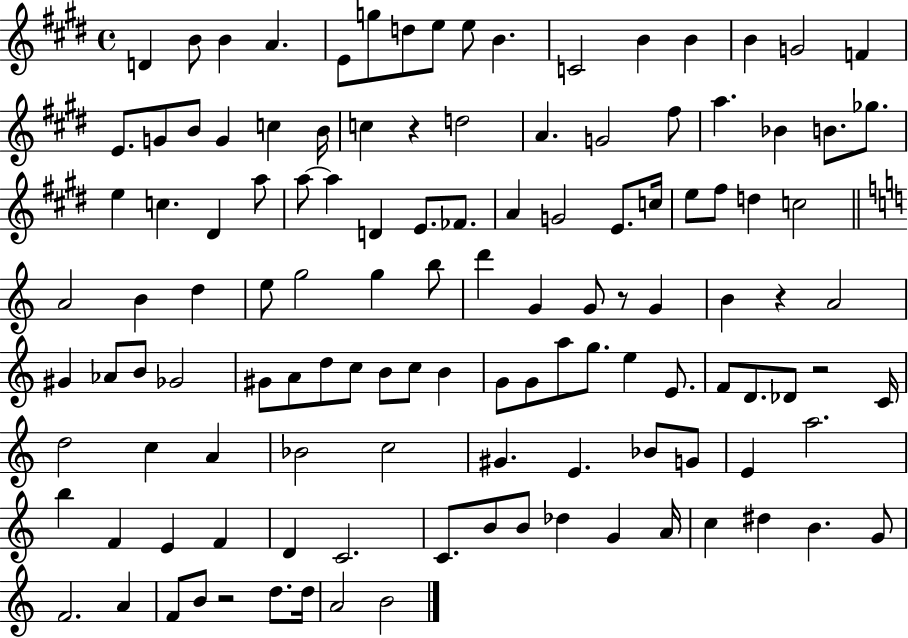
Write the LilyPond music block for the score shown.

{
  \clef treble
  \time 4/4
  \defaultTimeSignature
  \key e \major
  d'4 b'8 b'4 a'4. | e'8 g''8 d''8 e''8 e''8 b'4. | c'2 b'4 b'4 | b'4 g'2 f'4 | \break e'8. g'8 b'8 g'4 c''4 b'16 | c''4 r4 d''2 | a'4. g'2 fis''8 | a''4. bes'4 b'8. ges''8. | \break e''4 c''4. dis'4 a''8 | a''8~ a''4 d'4 e'8. fes'8. | a'4 g'2 e'8. c''16 | e''8 fis''8 d''4 c''2 | \break \bar "||" \break \key c \major a'2 b'4 d''4 | e''8 g''2 g''4 b''8 | d'''4 g'4 g'8 r8 g'4 | b'4 r4 a'2 | \break gis'4 aes'8 b'8 ges'2 | gis'8 a'8 d''8 c''8 b'8 c''8 b'4 | g'8 g'8 a''8 g''8. e''4 e'8. | f'8 d'8. des'8 r2 c'16 | \break d''2 c''4 a'4 | bes'2 c''2 | gis'4. e'4. bes'8 g'8 | e'4 a''2. | \break b''4 f'4 e'4 f'4 | d'4 c'2. | c'8. b'8 b'8 des''4 g'4 a'16 | c''4 dis''4 b'4. g'8 | \break f'2. a'4 | f'8 b'8 r2 d''8. d''16 | a'2 b'2 | \bar "|."
}